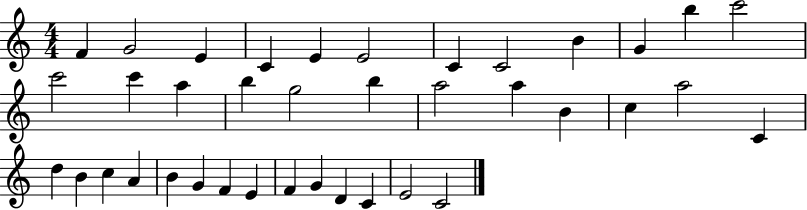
F4/q G4/h E4/q C4/q E4/q E4/h C4/q C4/h B4/q G4/q B5/q C6/h C6/h C6/q A5/q B5/q G5/h B5/q A5/h A5/q B4/q C5/q A5/h C4/q D5/q B4/q C5/q A4/q B4/q G4/q F4/q E4/q F4/q G4/q D4/q C4/q E4/h C4/h